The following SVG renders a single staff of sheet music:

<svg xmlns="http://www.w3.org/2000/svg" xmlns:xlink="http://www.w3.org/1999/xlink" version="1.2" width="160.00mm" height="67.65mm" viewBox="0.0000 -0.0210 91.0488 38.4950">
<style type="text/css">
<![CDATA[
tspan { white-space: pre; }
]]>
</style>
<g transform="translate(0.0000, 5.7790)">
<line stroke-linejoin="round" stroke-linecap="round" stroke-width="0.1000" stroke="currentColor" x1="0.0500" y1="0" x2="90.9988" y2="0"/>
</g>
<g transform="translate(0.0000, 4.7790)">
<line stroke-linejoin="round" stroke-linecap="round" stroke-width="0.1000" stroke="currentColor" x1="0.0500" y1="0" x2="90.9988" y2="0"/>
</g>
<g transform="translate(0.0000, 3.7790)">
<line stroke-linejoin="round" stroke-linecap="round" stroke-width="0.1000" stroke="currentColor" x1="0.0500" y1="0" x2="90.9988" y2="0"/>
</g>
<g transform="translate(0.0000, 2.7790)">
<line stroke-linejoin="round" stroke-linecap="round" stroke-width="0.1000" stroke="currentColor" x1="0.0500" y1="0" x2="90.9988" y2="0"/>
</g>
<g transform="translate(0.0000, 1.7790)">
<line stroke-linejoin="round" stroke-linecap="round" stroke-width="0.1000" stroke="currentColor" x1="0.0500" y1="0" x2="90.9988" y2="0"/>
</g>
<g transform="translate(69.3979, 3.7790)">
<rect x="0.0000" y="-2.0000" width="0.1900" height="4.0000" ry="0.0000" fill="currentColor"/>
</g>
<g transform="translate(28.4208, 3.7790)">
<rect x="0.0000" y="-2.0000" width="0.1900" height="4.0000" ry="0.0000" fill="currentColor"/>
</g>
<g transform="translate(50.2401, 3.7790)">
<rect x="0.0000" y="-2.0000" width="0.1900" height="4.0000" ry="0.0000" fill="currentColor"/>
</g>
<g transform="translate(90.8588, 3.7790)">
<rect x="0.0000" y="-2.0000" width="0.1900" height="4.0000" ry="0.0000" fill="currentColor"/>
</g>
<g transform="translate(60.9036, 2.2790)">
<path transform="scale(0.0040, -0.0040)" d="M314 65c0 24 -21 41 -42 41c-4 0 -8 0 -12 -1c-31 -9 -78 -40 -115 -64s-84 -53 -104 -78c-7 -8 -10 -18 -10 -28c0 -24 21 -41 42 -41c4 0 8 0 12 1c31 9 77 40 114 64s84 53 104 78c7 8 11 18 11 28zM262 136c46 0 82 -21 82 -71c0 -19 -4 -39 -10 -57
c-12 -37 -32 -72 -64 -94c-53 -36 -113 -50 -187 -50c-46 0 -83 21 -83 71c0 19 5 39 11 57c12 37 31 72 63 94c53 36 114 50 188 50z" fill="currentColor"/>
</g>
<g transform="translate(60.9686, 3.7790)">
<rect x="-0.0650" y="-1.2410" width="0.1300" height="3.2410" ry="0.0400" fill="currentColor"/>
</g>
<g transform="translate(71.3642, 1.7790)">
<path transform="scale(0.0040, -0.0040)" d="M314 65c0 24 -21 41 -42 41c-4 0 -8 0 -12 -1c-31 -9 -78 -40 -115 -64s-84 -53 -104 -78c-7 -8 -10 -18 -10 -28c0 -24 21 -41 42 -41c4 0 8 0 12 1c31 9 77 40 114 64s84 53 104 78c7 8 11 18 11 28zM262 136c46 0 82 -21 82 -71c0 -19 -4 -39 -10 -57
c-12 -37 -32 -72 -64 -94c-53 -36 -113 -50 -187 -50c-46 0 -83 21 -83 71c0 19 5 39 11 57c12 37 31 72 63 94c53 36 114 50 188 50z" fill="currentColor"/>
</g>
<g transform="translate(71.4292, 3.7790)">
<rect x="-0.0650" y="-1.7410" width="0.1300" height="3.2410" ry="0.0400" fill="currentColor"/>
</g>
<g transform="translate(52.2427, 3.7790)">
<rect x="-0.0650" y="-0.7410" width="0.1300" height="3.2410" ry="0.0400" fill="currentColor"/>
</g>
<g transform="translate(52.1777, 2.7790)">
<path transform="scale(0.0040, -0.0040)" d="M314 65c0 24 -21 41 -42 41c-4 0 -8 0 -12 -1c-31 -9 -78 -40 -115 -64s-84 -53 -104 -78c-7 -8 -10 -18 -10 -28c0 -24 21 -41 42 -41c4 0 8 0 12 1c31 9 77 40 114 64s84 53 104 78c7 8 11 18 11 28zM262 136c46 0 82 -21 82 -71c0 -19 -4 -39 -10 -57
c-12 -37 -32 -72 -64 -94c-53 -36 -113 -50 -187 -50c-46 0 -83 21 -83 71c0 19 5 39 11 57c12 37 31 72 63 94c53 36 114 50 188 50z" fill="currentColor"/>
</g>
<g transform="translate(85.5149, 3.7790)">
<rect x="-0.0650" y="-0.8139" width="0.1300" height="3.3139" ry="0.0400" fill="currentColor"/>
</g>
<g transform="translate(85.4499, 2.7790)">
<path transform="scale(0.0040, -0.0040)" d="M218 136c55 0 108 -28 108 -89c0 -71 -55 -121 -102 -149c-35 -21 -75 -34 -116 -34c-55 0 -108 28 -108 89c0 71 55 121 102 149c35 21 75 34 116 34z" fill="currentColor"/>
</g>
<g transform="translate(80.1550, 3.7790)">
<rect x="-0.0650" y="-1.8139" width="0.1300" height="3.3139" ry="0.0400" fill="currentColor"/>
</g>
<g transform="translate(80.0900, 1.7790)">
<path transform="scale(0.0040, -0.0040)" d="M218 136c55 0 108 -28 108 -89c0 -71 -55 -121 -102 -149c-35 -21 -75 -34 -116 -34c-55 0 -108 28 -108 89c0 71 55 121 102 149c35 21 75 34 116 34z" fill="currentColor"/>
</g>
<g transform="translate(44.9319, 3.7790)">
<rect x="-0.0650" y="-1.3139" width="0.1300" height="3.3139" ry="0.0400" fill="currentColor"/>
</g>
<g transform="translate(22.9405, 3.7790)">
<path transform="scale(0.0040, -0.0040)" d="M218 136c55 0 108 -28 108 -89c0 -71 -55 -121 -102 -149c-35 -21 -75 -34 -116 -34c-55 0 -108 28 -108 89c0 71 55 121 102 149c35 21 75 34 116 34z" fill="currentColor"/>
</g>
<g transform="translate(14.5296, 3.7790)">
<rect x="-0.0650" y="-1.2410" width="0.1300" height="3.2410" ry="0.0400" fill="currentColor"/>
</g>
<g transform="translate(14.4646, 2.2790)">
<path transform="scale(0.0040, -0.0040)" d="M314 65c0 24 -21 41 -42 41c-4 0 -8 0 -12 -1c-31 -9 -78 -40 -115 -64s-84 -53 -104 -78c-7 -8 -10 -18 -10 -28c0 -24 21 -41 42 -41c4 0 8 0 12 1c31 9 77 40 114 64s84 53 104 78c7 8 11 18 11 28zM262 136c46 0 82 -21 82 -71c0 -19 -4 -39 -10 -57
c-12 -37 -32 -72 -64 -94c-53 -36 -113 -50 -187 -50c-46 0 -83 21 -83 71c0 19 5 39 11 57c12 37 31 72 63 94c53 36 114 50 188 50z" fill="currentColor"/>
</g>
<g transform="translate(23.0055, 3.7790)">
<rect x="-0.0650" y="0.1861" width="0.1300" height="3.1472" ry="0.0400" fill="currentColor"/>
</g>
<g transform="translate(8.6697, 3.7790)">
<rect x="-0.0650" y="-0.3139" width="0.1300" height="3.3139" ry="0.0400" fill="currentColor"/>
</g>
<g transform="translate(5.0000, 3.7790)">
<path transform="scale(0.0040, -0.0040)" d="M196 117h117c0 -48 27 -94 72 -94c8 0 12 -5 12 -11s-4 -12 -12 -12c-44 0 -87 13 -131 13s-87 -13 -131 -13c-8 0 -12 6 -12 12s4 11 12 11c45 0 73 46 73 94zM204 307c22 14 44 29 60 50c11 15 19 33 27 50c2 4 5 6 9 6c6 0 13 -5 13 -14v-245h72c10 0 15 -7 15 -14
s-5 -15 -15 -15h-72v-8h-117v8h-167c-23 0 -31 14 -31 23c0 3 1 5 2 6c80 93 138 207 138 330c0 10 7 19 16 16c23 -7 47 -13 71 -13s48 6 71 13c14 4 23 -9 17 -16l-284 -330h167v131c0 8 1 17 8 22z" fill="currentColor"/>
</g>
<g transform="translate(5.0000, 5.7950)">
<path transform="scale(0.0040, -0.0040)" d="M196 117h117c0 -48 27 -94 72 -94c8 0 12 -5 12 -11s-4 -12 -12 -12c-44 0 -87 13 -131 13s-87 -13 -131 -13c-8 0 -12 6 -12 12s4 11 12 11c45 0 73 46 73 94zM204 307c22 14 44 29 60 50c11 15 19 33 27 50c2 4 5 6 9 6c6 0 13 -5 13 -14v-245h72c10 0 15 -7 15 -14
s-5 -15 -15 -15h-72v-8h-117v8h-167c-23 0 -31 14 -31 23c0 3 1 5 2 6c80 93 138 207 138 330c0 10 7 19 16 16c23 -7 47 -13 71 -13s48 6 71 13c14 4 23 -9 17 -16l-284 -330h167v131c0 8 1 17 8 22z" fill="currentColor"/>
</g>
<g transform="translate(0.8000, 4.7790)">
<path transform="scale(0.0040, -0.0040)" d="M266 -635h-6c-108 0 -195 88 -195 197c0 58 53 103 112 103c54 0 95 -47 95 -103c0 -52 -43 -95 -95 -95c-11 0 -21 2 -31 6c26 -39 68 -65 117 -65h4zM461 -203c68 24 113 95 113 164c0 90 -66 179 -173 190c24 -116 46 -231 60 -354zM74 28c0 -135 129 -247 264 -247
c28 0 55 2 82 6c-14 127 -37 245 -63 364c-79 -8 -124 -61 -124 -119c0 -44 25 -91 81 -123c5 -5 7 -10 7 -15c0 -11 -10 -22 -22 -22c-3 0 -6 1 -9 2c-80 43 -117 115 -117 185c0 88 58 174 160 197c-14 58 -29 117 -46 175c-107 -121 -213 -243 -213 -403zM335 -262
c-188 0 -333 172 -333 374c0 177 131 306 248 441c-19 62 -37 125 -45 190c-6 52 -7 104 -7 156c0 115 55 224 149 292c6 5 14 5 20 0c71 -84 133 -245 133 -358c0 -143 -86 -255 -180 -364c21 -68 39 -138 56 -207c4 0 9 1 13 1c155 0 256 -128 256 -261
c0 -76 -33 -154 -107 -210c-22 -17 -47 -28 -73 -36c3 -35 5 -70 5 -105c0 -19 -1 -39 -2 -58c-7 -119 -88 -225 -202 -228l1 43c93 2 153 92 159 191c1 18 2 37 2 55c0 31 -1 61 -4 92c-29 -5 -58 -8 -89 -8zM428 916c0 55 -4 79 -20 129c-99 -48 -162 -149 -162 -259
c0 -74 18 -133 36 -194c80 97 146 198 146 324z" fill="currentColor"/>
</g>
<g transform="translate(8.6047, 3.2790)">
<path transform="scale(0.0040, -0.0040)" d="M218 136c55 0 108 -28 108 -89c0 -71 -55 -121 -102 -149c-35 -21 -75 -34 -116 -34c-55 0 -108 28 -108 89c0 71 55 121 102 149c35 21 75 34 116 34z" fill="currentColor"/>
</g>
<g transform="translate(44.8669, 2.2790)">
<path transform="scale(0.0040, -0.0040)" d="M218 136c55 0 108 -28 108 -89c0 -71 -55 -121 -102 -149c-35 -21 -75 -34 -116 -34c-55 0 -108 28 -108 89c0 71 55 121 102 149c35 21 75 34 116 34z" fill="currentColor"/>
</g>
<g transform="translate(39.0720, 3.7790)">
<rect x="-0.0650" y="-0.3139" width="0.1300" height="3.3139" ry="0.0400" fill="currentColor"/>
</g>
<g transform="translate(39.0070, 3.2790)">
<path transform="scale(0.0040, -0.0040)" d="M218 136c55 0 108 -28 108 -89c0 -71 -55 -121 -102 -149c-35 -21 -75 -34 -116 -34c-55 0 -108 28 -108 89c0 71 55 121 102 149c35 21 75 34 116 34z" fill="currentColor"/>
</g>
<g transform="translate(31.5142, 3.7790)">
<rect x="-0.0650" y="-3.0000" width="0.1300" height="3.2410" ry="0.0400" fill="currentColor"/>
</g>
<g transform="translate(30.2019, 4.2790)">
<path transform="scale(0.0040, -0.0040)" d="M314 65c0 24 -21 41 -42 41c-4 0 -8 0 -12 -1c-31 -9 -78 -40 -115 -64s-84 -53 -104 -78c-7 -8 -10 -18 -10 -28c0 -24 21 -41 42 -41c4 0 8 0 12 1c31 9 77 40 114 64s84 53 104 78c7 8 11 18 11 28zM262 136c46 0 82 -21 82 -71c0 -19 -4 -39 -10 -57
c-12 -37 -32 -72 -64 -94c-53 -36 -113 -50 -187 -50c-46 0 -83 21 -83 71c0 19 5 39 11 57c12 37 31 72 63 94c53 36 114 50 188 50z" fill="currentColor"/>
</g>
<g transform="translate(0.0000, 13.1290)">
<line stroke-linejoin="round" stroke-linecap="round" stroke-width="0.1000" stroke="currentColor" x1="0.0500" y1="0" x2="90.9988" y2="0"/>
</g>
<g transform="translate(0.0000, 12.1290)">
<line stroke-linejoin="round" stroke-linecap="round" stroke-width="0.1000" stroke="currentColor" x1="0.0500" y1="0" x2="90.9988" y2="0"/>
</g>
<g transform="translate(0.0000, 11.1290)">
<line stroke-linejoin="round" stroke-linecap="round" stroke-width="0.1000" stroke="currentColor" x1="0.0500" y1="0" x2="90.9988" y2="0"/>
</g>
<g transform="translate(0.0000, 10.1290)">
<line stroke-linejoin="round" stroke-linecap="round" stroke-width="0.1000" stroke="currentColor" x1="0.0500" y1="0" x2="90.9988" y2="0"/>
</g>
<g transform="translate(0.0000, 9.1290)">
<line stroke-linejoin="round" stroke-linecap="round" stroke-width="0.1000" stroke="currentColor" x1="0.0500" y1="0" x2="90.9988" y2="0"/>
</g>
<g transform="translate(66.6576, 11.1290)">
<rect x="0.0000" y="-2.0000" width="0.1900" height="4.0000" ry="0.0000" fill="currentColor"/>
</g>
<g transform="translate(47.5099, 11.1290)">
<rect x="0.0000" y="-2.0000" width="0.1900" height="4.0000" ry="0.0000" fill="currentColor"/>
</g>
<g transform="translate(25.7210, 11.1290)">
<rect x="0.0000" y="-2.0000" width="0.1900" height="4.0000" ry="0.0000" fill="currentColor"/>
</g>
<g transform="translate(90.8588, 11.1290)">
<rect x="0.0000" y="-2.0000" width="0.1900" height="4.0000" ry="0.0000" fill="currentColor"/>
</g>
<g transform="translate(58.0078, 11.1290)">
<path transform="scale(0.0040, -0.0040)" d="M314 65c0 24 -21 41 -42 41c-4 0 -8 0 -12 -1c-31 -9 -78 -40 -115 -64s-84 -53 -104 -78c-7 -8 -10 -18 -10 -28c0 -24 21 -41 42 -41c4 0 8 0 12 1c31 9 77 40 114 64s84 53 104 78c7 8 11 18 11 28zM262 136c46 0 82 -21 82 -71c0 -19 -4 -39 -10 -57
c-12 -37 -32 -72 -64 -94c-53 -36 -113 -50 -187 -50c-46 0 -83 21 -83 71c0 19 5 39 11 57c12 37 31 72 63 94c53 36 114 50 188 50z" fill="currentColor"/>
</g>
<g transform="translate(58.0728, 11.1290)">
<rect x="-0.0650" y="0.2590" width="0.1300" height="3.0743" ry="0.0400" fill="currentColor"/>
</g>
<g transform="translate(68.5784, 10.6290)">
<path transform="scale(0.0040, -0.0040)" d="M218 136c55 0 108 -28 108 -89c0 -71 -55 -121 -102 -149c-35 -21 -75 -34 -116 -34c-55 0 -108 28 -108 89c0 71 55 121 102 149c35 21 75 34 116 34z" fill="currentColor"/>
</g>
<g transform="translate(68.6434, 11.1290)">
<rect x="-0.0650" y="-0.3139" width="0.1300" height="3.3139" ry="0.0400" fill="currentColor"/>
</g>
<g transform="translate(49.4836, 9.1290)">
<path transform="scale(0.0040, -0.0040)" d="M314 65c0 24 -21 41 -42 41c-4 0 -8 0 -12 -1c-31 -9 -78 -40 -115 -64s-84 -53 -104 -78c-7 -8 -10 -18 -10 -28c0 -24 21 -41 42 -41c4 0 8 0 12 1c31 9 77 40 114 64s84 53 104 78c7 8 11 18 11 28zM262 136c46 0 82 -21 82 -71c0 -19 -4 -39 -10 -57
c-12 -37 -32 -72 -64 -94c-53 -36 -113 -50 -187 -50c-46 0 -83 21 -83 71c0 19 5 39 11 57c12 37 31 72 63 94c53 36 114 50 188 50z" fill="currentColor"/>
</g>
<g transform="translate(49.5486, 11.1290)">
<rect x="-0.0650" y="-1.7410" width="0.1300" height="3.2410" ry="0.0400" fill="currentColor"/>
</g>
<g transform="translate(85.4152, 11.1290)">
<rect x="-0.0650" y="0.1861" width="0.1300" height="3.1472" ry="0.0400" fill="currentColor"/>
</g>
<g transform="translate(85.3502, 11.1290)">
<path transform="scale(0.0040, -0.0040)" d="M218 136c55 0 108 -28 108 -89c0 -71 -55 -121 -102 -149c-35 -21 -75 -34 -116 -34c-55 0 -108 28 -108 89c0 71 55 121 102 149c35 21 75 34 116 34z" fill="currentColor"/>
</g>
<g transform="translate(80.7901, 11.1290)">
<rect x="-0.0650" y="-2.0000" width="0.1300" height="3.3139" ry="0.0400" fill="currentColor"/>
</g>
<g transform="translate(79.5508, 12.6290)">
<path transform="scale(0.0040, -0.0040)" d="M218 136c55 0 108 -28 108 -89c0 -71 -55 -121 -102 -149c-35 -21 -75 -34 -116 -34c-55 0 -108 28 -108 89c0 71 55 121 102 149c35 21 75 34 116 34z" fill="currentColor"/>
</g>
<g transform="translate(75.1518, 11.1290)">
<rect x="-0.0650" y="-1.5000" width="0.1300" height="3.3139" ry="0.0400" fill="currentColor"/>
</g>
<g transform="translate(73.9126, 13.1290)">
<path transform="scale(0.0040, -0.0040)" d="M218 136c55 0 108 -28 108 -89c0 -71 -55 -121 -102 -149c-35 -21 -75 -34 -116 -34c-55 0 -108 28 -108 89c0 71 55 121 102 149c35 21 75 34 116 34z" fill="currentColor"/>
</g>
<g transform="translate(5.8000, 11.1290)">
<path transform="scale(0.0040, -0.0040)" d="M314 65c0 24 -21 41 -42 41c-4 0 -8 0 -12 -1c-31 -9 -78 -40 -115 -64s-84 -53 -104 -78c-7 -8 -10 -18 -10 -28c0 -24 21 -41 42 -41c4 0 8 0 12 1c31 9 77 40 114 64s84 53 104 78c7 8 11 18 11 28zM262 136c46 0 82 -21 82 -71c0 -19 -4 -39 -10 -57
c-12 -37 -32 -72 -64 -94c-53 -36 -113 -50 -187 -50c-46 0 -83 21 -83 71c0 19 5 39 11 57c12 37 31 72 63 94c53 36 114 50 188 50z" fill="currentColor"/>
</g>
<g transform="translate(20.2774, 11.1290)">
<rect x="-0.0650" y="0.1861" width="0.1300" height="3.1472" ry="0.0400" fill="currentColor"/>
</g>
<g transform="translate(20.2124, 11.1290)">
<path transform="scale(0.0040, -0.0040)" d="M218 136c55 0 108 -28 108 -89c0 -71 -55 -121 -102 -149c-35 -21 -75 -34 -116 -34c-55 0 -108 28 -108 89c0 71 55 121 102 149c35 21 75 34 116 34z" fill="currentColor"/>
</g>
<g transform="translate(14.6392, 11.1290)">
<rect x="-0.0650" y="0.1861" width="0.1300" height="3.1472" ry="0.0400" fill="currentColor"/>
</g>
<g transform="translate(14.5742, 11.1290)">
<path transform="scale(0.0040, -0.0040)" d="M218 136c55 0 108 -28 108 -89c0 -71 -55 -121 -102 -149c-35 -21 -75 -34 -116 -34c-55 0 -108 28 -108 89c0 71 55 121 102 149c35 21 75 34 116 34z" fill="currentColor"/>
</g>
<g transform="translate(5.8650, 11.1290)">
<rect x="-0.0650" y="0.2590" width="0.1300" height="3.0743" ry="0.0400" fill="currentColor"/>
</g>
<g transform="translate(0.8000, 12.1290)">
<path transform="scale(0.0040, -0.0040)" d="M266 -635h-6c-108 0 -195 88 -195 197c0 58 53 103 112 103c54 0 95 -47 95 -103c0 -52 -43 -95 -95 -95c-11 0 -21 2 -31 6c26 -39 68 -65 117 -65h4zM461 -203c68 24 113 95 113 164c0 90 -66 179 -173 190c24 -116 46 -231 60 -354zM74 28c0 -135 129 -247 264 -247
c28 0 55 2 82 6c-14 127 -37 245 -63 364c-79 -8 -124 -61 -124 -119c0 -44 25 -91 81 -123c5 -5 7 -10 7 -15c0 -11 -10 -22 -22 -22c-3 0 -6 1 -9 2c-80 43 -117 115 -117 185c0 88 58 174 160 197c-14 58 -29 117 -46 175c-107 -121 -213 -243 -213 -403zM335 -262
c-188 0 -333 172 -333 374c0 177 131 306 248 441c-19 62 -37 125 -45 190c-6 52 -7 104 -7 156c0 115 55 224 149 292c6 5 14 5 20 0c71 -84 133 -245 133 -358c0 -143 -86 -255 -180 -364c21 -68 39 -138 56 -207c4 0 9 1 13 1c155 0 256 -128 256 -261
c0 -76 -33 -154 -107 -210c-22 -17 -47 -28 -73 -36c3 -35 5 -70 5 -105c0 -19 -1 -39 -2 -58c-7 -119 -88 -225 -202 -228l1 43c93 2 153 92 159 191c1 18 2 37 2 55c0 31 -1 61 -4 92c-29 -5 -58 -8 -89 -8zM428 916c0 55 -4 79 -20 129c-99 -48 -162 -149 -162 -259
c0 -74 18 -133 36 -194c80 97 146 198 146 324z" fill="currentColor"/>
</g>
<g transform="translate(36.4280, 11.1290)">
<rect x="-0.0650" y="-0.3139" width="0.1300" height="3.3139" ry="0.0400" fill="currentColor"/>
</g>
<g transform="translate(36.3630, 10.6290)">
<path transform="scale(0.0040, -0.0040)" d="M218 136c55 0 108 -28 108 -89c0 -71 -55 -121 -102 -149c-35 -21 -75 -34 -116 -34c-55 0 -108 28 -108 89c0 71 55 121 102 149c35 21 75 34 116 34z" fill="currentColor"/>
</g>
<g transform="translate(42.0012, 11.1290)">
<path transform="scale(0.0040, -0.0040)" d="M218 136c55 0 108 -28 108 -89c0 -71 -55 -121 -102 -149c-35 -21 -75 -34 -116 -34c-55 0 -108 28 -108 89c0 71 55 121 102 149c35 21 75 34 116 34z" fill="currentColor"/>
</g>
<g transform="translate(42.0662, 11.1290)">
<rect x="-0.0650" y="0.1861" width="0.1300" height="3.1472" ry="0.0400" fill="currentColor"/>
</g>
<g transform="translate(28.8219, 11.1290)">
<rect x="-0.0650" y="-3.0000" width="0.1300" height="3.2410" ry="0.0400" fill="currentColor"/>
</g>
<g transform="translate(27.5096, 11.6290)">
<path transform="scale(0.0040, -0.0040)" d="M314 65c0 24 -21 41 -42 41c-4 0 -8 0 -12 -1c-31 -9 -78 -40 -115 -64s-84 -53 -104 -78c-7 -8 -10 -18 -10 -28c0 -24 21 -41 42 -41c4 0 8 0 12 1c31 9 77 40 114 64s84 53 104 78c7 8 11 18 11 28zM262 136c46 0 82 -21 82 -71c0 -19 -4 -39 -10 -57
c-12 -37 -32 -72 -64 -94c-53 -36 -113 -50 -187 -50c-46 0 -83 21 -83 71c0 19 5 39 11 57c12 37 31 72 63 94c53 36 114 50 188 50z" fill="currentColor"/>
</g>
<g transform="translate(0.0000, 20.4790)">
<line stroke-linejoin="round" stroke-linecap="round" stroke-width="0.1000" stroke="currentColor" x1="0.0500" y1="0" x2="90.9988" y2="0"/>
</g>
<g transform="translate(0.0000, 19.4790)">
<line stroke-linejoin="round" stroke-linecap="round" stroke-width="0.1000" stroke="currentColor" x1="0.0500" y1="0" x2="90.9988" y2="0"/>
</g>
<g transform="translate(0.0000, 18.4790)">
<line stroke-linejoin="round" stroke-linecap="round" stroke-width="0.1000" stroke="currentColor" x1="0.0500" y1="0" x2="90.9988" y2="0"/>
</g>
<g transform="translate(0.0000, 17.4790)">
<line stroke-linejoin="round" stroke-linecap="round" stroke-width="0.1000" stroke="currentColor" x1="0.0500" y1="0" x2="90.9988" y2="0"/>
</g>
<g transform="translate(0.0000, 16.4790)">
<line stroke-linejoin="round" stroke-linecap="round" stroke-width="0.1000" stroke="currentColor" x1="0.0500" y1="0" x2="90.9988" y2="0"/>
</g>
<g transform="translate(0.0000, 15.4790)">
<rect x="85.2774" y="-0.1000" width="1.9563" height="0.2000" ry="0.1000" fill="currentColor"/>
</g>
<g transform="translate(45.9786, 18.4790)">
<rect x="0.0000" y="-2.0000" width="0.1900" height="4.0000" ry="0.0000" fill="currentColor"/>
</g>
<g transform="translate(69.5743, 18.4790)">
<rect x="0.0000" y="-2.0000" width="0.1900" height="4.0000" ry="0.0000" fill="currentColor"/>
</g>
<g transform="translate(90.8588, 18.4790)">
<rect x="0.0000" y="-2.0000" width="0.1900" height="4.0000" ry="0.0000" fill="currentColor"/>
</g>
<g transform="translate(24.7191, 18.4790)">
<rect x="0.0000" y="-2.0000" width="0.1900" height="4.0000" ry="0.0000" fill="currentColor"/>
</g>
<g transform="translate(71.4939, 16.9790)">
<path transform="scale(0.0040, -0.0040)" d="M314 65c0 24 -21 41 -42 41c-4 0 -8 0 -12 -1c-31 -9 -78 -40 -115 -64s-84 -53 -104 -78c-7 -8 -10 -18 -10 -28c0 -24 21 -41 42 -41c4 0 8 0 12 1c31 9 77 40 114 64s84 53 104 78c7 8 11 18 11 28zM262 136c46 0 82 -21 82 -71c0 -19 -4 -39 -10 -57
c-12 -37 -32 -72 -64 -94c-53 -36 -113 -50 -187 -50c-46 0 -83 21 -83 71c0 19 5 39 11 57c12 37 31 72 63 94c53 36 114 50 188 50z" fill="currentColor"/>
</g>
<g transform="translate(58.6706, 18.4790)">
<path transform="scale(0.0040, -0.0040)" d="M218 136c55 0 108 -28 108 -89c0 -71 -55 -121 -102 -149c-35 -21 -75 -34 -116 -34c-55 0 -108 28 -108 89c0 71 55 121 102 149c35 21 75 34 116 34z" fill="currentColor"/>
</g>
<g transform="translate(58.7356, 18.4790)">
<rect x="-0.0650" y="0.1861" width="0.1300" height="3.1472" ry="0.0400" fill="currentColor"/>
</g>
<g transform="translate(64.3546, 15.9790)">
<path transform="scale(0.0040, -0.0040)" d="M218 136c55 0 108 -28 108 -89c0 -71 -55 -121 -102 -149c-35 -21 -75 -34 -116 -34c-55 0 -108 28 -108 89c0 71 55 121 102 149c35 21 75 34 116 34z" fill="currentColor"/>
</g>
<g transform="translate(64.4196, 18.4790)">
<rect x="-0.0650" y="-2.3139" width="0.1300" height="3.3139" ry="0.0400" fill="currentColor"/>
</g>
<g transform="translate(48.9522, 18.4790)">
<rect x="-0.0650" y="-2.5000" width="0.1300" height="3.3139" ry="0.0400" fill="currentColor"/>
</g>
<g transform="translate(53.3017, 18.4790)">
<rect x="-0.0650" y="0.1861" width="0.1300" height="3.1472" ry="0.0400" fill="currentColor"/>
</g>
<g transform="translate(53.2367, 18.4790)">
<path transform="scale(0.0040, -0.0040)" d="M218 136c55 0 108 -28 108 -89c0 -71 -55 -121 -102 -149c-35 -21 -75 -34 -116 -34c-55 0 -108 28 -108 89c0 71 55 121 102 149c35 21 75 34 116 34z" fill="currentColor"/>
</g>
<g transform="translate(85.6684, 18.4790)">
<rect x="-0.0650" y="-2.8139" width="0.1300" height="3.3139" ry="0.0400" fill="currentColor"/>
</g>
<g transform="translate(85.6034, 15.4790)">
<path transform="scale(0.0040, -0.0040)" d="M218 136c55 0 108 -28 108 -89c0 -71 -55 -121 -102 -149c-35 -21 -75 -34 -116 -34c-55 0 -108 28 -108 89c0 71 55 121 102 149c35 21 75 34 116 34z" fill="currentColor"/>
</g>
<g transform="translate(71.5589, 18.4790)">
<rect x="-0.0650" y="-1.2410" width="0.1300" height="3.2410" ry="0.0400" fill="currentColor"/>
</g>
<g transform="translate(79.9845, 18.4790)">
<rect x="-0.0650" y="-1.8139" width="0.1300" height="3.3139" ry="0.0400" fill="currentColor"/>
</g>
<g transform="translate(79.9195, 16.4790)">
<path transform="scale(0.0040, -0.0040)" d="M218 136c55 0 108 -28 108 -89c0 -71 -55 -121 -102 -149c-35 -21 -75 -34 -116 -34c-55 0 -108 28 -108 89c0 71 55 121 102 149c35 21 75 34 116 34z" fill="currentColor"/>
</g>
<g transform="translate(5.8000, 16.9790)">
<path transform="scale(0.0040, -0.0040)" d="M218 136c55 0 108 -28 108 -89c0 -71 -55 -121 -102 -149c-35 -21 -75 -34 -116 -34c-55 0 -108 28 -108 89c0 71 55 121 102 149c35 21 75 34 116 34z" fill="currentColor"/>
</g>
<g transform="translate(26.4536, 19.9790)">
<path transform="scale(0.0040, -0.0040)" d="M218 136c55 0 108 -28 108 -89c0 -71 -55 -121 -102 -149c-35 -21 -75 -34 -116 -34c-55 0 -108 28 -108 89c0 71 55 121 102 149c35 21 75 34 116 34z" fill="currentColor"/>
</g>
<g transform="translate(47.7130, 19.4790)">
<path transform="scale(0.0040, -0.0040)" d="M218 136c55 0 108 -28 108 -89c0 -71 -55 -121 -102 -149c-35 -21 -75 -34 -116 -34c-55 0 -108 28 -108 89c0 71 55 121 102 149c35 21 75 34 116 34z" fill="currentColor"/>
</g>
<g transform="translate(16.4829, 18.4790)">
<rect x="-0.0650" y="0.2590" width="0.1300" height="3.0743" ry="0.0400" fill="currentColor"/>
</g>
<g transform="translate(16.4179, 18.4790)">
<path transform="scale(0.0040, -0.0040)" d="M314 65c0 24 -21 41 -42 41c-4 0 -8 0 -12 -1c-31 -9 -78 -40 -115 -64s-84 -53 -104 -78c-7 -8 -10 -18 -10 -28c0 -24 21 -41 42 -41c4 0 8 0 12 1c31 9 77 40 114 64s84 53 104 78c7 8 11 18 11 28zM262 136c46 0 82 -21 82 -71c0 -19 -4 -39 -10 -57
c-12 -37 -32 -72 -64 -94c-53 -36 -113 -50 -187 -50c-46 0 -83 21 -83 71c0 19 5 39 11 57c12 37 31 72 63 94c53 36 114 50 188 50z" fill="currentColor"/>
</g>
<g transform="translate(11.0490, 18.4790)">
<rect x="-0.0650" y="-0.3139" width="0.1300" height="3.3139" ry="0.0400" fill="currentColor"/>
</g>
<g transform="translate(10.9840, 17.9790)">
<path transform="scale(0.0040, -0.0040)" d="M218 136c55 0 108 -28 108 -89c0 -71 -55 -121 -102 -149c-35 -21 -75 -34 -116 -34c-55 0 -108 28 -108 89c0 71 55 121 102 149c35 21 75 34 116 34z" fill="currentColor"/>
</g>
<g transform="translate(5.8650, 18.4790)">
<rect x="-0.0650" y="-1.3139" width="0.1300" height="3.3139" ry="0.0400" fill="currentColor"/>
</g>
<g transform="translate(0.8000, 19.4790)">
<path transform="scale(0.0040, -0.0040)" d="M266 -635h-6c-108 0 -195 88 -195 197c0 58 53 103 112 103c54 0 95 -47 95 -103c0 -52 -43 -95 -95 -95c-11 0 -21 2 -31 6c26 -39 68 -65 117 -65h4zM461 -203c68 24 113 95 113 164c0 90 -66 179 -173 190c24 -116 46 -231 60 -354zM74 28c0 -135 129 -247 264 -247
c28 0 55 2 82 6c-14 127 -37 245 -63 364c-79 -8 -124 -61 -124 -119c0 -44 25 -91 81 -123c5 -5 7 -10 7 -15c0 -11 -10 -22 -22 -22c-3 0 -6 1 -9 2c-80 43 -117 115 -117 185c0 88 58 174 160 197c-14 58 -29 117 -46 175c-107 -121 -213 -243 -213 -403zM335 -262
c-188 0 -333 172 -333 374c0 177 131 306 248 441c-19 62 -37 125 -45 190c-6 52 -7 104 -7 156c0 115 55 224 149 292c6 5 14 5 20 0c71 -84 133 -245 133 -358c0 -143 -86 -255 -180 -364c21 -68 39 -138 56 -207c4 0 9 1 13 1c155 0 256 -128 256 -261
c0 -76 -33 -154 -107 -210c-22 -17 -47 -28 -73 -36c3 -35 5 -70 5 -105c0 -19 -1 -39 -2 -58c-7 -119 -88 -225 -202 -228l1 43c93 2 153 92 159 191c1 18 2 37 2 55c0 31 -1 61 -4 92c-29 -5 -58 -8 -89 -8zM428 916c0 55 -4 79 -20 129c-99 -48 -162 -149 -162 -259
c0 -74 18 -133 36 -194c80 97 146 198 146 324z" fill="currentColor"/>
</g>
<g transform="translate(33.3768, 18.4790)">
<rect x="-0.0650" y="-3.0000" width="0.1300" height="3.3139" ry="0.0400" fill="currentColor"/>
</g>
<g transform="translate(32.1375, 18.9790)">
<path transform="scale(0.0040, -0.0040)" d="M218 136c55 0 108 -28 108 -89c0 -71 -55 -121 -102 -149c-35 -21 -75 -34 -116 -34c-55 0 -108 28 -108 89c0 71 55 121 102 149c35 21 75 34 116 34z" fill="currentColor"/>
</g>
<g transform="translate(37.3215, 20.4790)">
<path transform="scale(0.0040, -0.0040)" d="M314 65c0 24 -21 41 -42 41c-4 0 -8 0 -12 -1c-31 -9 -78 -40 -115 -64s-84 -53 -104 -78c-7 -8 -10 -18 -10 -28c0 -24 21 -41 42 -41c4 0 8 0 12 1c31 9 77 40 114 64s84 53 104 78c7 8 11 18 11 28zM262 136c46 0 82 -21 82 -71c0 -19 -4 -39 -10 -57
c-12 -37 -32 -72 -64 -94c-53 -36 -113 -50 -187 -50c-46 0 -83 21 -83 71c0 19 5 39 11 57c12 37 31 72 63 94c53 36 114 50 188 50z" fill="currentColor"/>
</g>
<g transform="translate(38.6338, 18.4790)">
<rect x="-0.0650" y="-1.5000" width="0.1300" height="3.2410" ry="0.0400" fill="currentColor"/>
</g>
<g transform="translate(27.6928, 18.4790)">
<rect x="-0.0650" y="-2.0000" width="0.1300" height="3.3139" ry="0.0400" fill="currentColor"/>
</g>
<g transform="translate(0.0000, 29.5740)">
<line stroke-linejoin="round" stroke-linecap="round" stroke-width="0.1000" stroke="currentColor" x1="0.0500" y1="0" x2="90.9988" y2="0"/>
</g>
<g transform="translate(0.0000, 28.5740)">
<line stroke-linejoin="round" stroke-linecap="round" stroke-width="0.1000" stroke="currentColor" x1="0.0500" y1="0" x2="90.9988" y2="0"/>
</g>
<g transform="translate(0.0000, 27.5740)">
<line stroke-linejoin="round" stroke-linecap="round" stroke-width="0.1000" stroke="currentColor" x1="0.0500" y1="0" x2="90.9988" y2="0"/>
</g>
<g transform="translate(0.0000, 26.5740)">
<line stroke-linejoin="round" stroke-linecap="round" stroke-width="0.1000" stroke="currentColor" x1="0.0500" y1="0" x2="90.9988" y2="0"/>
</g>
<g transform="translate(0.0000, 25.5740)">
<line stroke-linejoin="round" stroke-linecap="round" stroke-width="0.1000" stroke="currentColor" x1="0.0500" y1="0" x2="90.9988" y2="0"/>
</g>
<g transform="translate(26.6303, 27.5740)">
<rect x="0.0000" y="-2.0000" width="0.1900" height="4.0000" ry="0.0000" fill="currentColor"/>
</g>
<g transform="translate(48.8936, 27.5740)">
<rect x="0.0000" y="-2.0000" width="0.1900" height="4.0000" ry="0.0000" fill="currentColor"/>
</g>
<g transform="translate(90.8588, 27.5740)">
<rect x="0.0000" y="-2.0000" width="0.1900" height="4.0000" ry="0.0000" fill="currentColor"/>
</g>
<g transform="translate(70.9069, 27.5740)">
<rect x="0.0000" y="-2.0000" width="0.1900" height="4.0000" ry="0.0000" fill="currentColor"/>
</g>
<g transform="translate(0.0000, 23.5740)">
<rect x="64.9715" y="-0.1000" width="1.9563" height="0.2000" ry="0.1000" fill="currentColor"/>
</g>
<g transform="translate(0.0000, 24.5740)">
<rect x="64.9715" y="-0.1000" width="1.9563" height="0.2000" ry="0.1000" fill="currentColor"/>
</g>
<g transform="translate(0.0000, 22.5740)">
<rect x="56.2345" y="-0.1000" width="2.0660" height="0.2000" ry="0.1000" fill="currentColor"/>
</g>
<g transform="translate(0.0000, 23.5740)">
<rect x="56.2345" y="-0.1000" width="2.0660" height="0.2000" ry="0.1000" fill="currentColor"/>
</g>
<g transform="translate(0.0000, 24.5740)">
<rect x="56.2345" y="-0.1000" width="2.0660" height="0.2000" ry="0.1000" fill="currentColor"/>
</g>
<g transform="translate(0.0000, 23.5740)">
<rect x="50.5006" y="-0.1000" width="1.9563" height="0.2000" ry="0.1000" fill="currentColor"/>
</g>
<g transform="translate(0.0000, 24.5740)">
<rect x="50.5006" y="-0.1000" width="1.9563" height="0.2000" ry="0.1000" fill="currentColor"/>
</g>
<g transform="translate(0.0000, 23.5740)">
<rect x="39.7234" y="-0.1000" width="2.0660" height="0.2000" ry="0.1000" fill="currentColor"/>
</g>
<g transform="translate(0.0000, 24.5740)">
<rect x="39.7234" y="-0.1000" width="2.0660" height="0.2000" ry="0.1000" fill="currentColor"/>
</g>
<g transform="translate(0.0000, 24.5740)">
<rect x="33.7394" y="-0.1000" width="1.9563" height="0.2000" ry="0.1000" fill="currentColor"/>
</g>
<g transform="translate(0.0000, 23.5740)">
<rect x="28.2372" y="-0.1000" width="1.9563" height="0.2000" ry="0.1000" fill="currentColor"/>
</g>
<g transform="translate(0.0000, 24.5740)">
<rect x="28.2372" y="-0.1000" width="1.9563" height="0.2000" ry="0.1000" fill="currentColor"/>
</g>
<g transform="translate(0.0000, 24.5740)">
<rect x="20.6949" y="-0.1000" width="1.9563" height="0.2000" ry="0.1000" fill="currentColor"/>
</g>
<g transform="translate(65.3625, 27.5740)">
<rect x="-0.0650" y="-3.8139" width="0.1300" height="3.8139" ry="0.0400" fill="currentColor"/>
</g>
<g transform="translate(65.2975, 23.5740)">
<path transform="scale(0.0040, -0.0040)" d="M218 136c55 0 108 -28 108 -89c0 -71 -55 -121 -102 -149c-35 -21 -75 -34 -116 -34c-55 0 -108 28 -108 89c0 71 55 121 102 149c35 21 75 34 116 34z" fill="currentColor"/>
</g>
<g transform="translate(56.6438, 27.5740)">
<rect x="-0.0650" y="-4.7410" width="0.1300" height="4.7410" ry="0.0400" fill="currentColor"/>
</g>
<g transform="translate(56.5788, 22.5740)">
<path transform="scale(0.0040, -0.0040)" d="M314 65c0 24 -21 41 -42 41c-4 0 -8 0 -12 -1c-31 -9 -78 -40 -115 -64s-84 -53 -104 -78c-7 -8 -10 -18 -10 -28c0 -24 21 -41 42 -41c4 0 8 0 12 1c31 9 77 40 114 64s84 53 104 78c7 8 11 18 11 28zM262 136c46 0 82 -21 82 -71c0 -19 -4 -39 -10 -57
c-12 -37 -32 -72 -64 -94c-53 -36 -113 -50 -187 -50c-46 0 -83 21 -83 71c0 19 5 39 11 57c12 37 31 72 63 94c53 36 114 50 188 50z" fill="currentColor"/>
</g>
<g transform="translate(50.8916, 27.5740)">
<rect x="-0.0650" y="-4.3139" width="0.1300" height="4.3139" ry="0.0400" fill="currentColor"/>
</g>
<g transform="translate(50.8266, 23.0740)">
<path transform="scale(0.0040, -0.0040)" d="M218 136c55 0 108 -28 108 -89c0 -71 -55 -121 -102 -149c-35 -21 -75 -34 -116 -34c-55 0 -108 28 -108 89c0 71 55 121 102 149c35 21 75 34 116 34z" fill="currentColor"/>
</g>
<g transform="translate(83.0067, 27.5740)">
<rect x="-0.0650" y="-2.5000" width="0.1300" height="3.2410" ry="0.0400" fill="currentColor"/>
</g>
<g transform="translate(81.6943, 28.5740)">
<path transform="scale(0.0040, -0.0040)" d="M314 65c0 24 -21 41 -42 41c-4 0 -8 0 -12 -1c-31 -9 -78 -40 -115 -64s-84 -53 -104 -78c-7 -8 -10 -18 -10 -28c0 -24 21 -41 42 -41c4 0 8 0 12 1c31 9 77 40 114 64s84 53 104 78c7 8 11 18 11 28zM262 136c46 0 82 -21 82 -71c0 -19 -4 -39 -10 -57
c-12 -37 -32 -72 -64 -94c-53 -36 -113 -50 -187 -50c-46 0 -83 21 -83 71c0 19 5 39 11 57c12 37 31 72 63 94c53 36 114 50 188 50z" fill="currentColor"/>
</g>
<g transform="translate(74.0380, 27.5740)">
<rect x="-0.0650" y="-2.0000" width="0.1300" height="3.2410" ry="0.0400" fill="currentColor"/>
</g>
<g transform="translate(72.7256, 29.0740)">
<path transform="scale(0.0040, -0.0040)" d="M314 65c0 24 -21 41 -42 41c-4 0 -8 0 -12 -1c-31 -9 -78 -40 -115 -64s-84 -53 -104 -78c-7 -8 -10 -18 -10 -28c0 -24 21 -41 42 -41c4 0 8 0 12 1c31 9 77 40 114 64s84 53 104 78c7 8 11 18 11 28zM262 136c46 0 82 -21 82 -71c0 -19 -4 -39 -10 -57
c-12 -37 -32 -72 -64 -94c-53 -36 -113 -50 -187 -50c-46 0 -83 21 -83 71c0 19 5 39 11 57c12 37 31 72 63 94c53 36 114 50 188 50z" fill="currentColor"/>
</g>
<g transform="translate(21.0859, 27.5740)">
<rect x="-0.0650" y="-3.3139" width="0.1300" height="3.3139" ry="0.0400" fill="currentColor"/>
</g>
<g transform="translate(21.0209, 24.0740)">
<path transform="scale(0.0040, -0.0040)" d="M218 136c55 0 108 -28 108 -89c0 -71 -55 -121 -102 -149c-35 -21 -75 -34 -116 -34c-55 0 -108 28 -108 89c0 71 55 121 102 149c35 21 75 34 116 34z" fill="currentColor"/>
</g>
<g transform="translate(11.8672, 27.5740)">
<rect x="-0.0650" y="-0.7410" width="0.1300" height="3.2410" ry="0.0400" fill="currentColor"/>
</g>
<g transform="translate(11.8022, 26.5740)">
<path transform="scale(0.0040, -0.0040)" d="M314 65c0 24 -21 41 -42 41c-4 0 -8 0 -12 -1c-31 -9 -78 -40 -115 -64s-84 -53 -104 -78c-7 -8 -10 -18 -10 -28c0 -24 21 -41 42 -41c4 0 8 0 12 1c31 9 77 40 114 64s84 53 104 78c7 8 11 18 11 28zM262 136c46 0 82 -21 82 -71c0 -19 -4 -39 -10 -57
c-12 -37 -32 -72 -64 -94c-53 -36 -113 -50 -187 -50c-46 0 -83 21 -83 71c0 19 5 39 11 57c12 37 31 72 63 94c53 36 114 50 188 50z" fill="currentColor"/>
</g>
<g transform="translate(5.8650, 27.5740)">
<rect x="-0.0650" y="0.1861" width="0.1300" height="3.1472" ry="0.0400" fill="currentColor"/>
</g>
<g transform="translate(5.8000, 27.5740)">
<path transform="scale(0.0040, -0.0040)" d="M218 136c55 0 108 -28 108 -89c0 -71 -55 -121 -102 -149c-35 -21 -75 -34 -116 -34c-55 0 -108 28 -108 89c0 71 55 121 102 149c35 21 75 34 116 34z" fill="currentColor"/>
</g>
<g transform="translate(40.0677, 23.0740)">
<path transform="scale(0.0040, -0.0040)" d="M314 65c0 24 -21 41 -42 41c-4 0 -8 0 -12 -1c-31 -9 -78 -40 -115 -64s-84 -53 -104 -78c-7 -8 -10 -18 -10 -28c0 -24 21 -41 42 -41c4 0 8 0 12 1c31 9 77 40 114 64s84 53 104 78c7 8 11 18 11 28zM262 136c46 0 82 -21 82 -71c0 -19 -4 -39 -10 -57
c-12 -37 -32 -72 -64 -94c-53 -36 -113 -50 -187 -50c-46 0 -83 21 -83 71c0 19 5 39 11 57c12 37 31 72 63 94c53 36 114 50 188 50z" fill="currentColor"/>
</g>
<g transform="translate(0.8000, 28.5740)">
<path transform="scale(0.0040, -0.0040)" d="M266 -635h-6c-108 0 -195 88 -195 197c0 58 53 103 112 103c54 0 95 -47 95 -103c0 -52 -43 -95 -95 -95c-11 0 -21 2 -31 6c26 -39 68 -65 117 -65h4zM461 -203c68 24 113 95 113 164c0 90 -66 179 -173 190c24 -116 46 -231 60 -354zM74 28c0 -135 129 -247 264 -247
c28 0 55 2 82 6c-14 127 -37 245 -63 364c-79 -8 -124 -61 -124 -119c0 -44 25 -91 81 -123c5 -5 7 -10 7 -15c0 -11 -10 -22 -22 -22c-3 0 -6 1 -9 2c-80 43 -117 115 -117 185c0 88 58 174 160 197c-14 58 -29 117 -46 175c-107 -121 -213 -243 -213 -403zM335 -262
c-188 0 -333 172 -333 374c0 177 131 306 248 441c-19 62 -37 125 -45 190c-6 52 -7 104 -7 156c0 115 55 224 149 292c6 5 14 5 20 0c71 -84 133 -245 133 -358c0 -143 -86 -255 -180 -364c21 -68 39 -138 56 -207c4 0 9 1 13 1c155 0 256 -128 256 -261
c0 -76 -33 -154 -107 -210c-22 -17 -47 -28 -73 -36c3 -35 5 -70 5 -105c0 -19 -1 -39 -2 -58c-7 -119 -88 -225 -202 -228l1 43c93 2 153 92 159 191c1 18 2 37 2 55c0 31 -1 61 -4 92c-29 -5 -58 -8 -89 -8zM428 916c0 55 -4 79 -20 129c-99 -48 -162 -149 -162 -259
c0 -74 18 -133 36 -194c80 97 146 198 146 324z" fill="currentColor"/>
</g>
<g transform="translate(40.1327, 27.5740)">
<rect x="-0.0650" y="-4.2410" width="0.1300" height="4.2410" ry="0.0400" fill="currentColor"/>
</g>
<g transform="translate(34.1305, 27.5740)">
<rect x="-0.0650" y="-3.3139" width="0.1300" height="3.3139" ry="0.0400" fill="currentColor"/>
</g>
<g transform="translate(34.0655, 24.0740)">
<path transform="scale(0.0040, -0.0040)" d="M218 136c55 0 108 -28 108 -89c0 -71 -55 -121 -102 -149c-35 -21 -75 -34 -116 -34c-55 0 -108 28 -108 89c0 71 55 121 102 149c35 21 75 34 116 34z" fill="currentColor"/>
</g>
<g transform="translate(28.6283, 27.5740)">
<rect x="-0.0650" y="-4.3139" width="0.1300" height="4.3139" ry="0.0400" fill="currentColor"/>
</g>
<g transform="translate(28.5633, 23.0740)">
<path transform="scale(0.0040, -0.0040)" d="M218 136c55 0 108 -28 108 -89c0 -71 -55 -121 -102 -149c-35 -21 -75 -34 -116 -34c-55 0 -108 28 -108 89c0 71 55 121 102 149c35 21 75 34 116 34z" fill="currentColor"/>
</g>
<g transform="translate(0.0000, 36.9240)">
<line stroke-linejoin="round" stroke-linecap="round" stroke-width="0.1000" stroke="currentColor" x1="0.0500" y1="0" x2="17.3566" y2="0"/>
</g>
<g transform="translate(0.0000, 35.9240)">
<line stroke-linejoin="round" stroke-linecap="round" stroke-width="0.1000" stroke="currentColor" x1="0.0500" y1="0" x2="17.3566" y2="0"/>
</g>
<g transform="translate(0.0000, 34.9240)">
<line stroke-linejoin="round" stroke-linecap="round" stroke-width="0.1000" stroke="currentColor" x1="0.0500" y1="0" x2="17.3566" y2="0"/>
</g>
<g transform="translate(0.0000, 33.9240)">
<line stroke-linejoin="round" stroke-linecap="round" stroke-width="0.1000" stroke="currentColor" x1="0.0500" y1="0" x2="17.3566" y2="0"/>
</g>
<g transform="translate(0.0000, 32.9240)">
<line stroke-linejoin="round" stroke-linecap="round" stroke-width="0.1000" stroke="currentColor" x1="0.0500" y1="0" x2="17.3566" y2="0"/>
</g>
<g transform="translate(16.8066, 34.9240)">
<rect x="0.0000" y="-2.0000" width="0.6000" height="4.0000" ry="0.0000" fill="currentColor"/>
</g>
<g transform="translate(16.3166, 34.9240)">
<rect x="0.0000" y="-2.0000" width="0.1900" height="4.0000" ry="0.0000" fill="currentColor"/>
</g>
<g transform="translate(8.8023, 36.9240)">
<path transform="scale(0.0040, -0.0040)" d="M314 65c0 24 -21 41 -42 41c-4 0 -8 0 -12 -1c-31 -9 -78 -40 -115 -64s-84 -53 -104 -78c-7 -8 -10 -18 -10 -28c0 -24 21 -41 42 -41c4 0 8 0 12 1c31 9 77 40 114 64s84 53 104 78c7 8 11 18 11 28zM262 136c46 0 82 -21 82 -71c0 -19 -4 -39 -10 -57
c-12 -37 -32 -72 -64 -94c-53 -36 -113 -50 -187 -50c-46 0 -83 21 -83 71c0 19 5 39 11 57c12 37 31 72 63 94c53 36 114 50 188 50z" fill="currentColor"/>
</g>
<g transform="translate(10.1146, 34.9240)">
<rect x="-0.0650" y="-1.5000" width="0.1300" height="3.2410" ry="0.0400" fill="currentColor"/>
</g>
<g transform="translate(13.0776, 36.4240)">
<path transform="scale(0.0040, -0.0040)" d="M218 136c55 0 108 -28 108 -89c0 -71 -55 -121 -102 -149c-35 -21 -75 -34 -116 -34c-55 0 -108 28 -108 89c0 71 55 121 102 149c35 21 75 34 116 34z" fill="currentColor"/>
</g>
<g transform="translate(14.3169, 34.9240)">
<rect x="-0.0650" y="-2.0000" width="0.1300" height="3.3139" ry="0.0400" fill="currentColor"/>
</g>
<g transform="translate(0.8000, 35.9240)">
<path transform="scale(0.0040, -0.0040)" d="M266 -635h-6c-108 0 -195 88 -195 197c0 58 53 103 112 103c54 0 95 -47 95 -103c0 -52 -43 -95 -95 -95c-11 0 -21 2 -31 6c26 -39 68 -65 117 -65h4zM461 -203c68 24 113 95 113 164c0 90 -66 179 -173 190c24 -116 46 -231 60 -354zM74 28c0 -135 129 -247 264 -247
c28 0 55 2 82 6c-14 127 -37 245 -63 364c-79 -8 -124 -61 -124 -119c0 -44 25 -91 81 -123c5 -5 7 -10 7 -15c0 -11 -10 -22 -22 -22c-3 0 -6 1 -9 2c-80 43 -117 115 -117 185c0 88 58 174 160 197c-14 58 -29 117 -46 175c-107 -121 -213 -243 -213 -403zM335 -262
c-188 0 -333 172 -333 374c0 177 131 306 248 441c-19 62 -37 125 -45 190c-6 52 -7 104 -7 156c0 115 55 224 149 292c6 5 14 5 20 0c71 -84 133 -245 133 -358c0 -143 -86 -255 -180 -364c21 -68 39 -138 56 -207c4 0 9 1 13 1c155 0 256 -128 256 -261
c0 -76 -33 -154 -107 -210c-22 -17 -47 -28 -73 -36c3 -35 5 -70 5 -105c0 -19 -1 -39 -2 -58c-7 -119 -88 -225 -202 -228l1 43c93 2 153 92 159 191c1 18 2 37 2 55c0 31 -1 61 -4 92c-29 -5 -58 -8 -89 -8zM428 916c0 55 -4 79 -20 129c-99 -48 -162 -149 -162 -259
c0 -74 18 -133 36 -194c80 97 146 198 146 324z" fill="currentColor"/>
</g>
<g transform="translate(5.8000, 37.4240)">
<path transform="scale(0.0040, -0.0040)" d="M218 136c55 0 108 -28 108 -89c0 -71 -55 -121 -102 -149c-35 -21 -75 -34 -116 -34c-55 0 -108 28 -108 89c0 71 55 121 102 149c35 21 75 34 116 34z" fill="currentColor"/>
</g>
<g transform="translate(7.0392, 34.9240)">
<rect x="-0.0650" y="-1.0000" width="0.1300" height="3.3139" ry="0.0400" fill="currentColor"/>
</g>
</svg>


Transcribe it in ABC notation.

X:1
T:
M:4/4
L:1/8
K:C
c2 e4 B2 | A4 c2 e2 | d4 e4 | f4 f2 d2 |
B4 B2 B2 | A4 c2 B2 | f4 B4 | c2 E2 F2 B2 |
e2 c2 B4 | F2 A2 E4 | G2 B2 B2 g2 | e4 f2 a2 |
B2 d4 b2 | d'2 b2 d'4 | d'2 e'4 c'2 | F4 G4 |
D2 E4 F2 |]